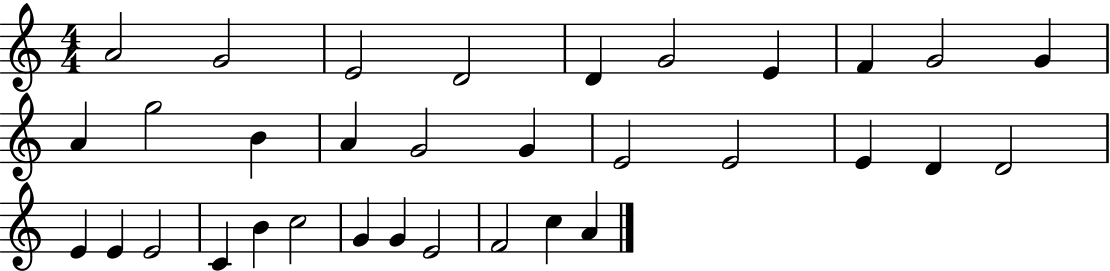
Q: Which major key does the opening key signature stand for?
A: C major